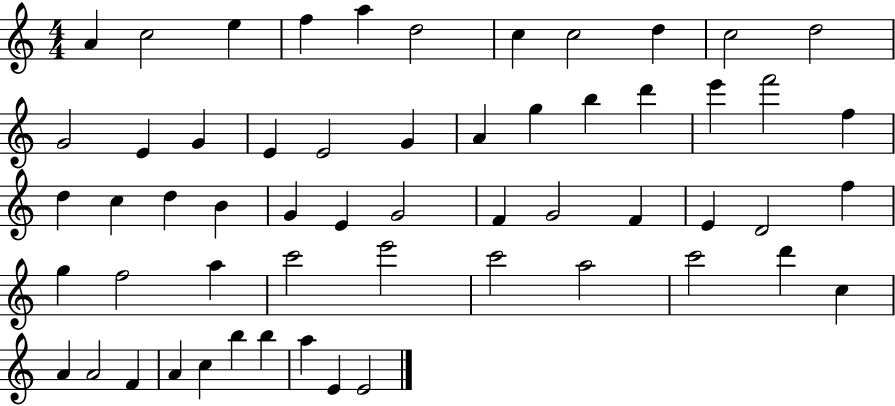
A4/q C5/h E5/q F5/q A5/q D5/h C5/q C5/h D5/q C5/h D5/h G4/h E4/q G4/q E4/q E4/h G4/q A4/q G5/q B5/q D6/q E6/q F6/h F5/q D5/q C5/q D5/q B4/q G4/q E4/q G4/h F4/q G4/h F4/q E4/q D4/h F5/q G5/q F5/h A5/q C6/h E6/h C6/h A5/h C6/h D6/q C5/q A4/q A4/h F4/q A4/q C5/q B5/q B5/q A5/q E4/q E4/h